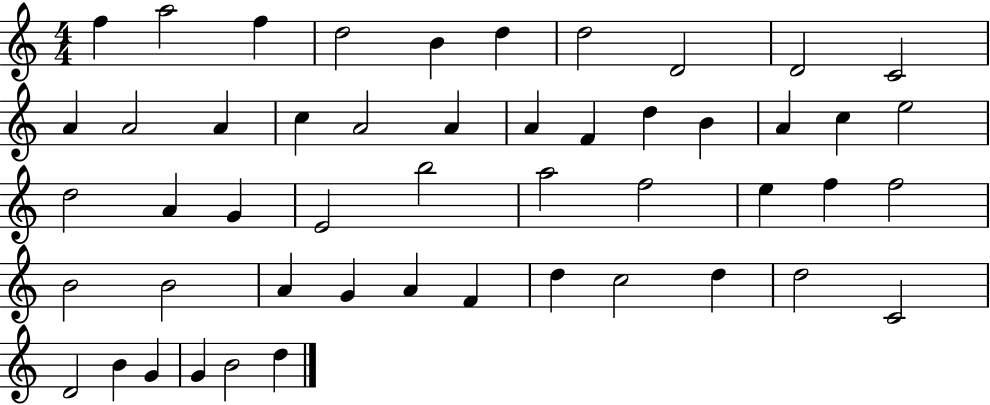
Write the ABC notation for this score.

X:1
T:
M:4/4
L:1/8
K:C
f2 a4 f2 | d4 B2 d2 | d4 D4 | D4 C4 |
A2 A4 A2 | c2 A4 A2 | A2 F2 d2 B2 | A2 c2 e4 |
d4 A2 G2 | E4 b4 | a4 f4 | e2 f2 f4 |
B4 B4 | A2 G2 A2 F2 | d2 c4 d2 | d4 C4 |
D4 B2 G2 | G2 B4 d2 |]